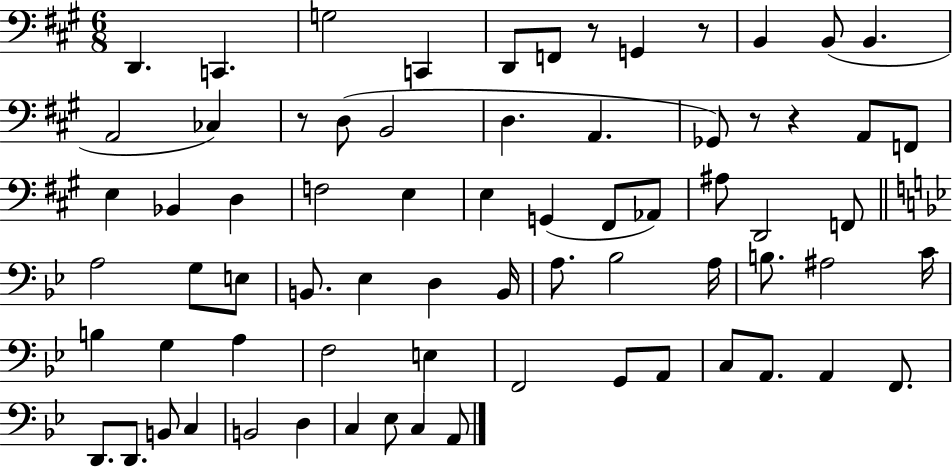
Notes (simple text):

D2/q. C2/q. G3/h C2/q D2/e F2/e R/e G2/q R/e B2/q B2/e B2/q. A2/h Cb3/q R/e D3/e B2/h D3/q. A2/q. Gb2/e R/e R/q A2/e F2/e E3/q Bb2/q D3/q F3/h E3/q E3/q G2/q F#2/e Ab2/e A#3/e D2/h F2/e A3/h G3/e E3/e B2/e. Eb3/q D3/q B2/s A3/e. Bb3/h A3/s B3/e. A#3/h C4/s B3/q G3/q A3/q F3/h E3/q F2/h G2/e A2/e C3/e A2/e. A2/q F2/e. D2/e. D2/e. B2/e C3/q B2/h D3/q C3/q Eb3/e C3/q A2/e